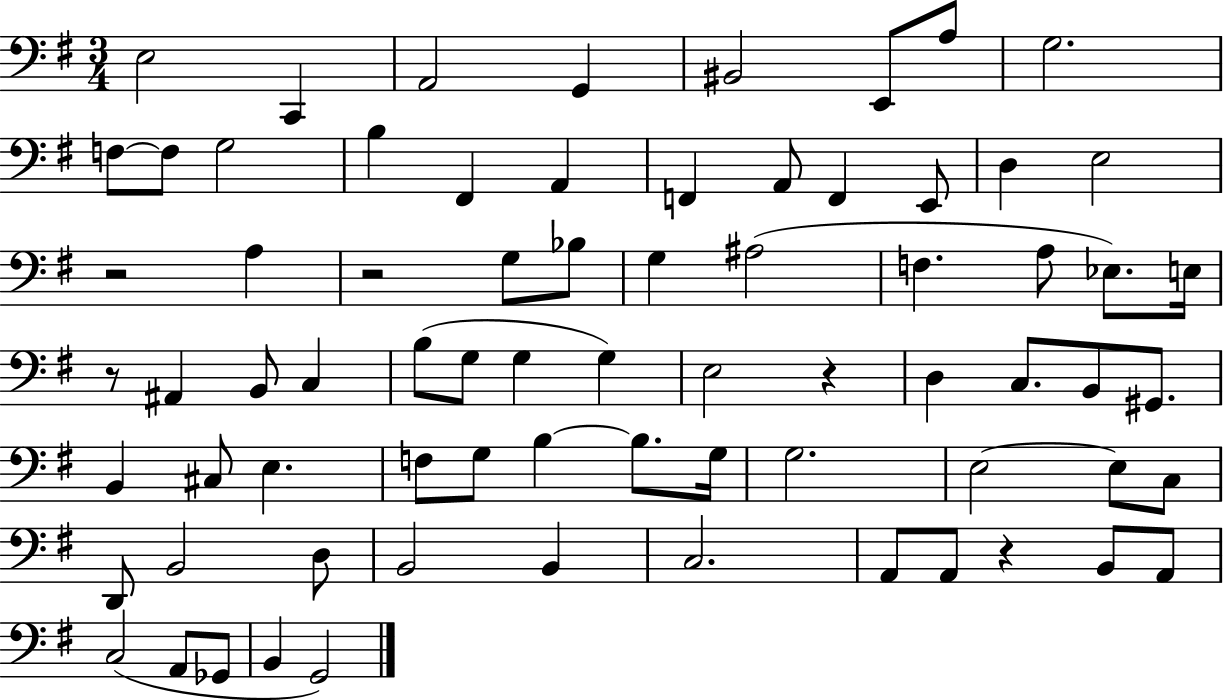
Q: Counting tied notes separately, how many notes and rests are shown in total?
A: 73